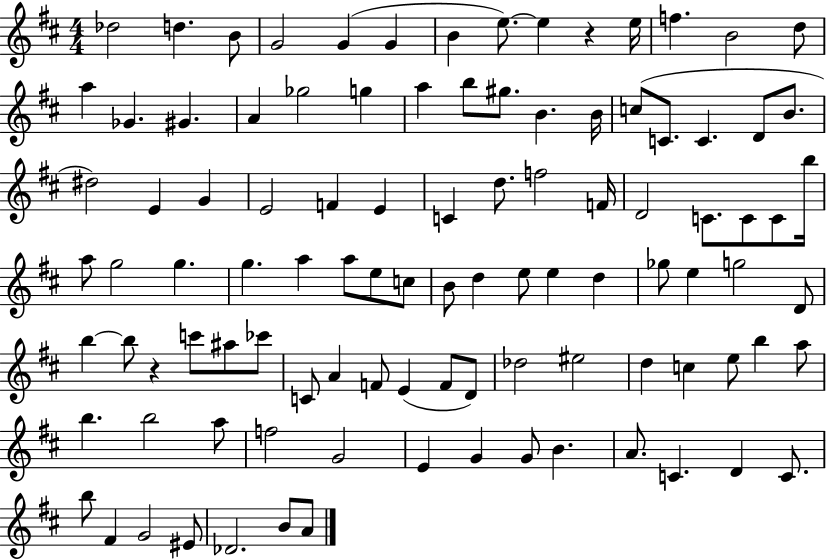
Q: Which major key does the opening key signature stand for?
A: D major